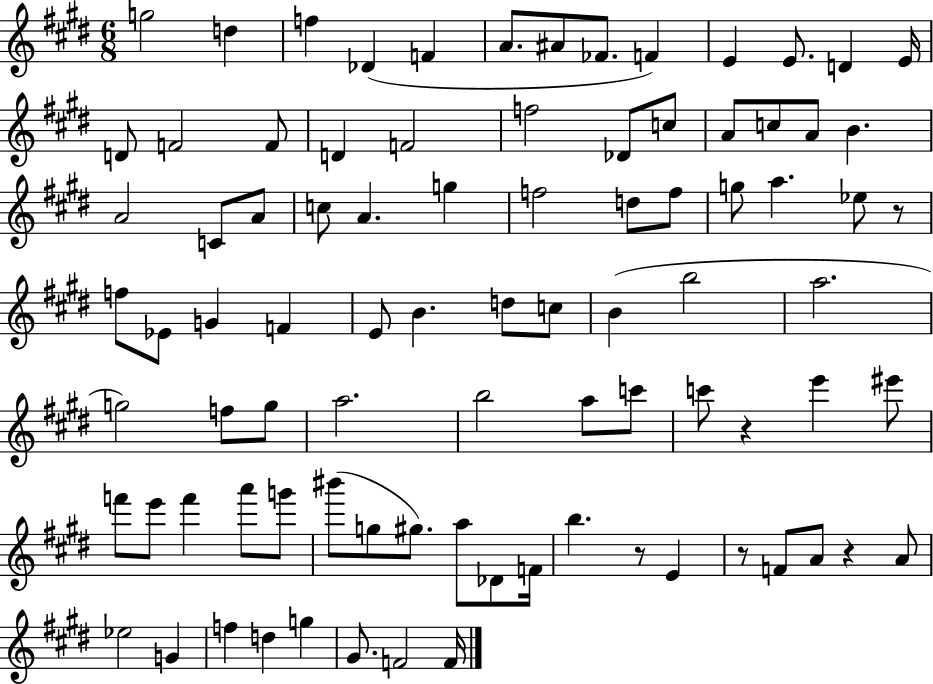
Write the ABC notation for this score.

X:1
T:
M:6/8
L:1/8
K:E
=g4 =d2 | =f2 (_D2 =F2 | A3/2 ^A _F3/2 =F2) | E2 E3/2 =D2 E/2 |
=D =F4 =F | =D2 =F4 | =f4 _D =c | A =c A B3 |
A4 =C A | =c A3 =g2 | =f4 =d =f | =g a3 _e z |
=f _E =G2 =F2 | E B3 =d =c | (B2 b4 | a6 |
=g4) =f =g | a6 | b4 a =c' | =c' z2 e'2 ^e' |
=f' e' =f'2 a' =g' | (^b' =g ^g3/2) a _D =F/2 | b3 z E2 | z =F A z2 A |
_e4 =G2 | =f2 =d2 =g2 | G3/2 =F4 =F/2 |]